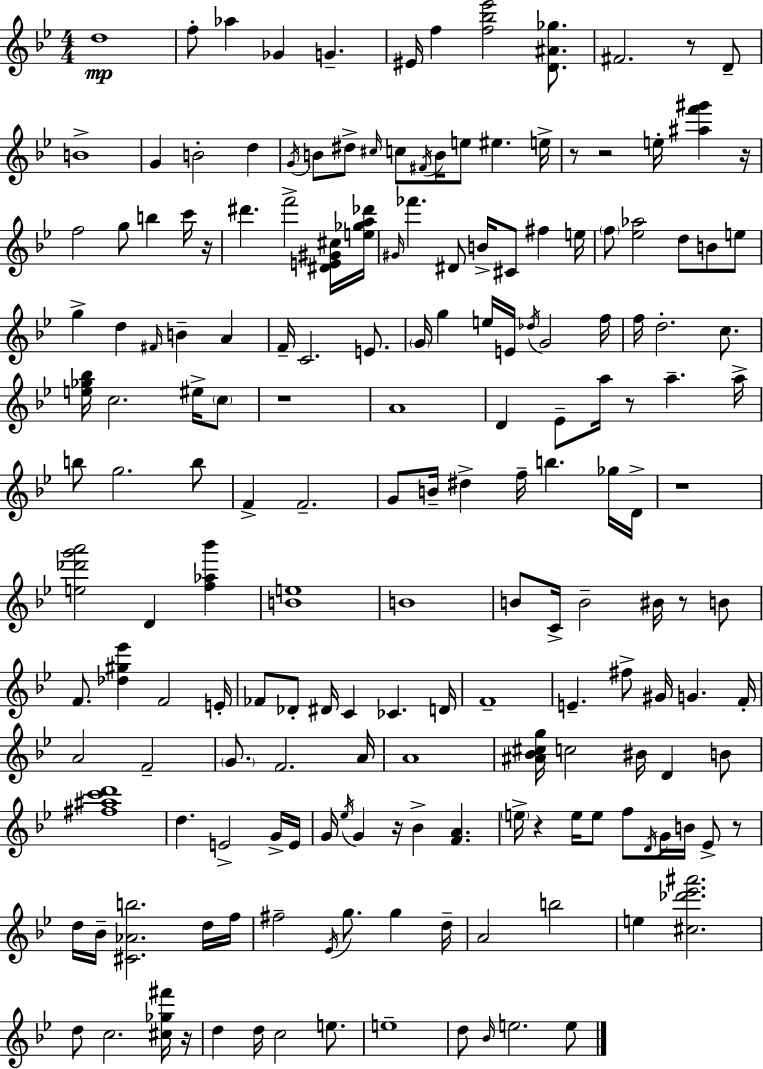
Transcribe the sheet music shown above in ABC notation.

X:1
T:
M:4/4
L:1/8
K:Bb
!mp!d8 | .f _a2 _G2 !tenuto!=G3 | ^E/2 f2 [fb_e']4 [D^A_g]3/2 | ^F6 z !tenuto!D |
!accent!=B8 | G2 .=B4 d2 | {/G/2} =B !accent!^d {^c/2} =c {/^F/2} =B/2 =e ^e3 !accent!=e/2 | z z4 .=e/2 [^af'^g']2 z/2 |
f4 g =b2 c'/2 z/2 | ^d'3 !accent!f'4 [^D=E^G^c]/2 [=e_ga_d']/2 | {^G/2} _f'3 ^D !accent!=B/2 ^C ^f2 =e/2 | f [e_a]4 d =B =e |
!accent!g2 d2 {^F/2} !tenuto!=B2 A2 | !tenuto!F/2 C6 =E3/2 | G/2 g2 =e/2 =E/2 {/_d/2} G4 f/2 | f/2 .d6 c3/2 |
[=e_gb]/2 c6 !accent!^e/2 c | z8 | A8 | D2 !tenuto!E a/2 z !tenuto!a3 !accent!a/2 |
=b g6 =b | !accent!F2 !tenuto!F6 | G !tenuto!=B/2 !accent!^d2 !tenuto!f/2 =b3 _g/2 !accent!=D/2 | z8 |
[=e_d'g'a']4 =D2 [f_ab']2 | [=B=e]8 | =B8 | =B !accent!C/2 !tenuto!=B4 ^B/2 z =B |
F3/2 [_d^ge']2 F4 .=E/2 | _F ._D ^D/2 C2 _C3 =D/2 | !tenuto!F8 | !tenuto!=E3 !accent!^f ^G/2 =G3 .=F/2 |
A4 !tenuto!F4 | G3/2 F6 A/2 | A8 | [^AB^cg]/2 =c4 ^B/2 D2 =B |
[^f^ac'd']8 | d3 !accent!=E4 !accent!G/2 =E/2 | G/2 {/e/2} G2 z/2 !accent!B2 [FA]3 | !accent!=e/2 z2 =e/2 =e f {/D/2} G/2 =B/2 !accent!_E z |
d/2 !tenuto!B/2 [^C_A=b]6 d/2 f/2 | !tenuto!^f4 {/E/2} g3/2 g2 !tenuto!d/2 | A4 =b4 | =e2 [^c_d'_e'^a']6 |
d c6 [^c_g^f']/2 z/2 | d2 d/2 c4 =e3/2 | !tenuto!=e8 | d {B/2} =e6 =e |]